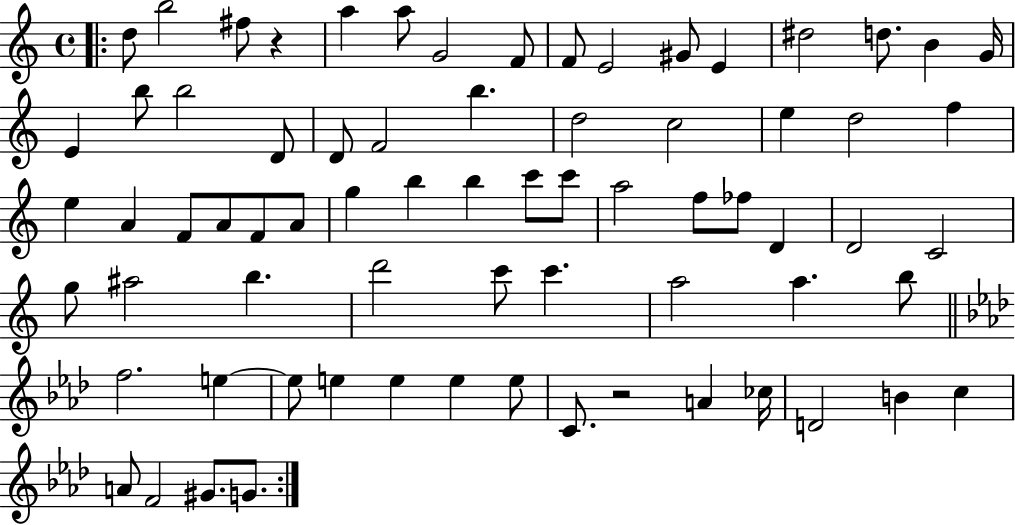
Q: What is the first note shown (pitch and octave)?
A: D5